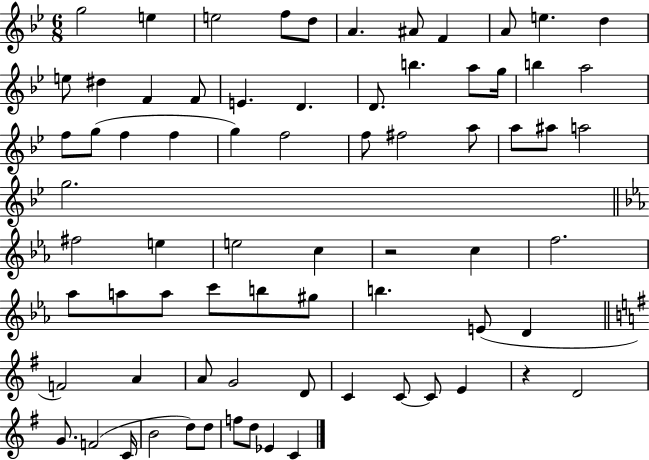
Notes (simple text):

G5/h E5/q E5/h F5/e D5/e A4/q. A#4/e F4/q A4/e E5/q. D5/q E5/e D#5/q F4/q F4/e E4/q. D4/q. D4/e. B5/q. A5/e G5/s B5/q A5/h F5/e G5/e F5/q F5/q G5/q F5/h F5/e F#5/h A5/e A5/e A#5/e A5/h G5/h. F#5/h E5/q E5/h C5/q R/h C5/q F5/h. Ab5/e A5/e A5/e C6/e B5/e G#5/e B5/q. E4/e D4/q F4/h A4/q A4/e G4/h D4/e C4/q C4/e C4/e E4/q R/q D4/h G4/e. F4/h C4/s B4/h D5/e D5/e F5/e D5/e Eb4/q C4/q